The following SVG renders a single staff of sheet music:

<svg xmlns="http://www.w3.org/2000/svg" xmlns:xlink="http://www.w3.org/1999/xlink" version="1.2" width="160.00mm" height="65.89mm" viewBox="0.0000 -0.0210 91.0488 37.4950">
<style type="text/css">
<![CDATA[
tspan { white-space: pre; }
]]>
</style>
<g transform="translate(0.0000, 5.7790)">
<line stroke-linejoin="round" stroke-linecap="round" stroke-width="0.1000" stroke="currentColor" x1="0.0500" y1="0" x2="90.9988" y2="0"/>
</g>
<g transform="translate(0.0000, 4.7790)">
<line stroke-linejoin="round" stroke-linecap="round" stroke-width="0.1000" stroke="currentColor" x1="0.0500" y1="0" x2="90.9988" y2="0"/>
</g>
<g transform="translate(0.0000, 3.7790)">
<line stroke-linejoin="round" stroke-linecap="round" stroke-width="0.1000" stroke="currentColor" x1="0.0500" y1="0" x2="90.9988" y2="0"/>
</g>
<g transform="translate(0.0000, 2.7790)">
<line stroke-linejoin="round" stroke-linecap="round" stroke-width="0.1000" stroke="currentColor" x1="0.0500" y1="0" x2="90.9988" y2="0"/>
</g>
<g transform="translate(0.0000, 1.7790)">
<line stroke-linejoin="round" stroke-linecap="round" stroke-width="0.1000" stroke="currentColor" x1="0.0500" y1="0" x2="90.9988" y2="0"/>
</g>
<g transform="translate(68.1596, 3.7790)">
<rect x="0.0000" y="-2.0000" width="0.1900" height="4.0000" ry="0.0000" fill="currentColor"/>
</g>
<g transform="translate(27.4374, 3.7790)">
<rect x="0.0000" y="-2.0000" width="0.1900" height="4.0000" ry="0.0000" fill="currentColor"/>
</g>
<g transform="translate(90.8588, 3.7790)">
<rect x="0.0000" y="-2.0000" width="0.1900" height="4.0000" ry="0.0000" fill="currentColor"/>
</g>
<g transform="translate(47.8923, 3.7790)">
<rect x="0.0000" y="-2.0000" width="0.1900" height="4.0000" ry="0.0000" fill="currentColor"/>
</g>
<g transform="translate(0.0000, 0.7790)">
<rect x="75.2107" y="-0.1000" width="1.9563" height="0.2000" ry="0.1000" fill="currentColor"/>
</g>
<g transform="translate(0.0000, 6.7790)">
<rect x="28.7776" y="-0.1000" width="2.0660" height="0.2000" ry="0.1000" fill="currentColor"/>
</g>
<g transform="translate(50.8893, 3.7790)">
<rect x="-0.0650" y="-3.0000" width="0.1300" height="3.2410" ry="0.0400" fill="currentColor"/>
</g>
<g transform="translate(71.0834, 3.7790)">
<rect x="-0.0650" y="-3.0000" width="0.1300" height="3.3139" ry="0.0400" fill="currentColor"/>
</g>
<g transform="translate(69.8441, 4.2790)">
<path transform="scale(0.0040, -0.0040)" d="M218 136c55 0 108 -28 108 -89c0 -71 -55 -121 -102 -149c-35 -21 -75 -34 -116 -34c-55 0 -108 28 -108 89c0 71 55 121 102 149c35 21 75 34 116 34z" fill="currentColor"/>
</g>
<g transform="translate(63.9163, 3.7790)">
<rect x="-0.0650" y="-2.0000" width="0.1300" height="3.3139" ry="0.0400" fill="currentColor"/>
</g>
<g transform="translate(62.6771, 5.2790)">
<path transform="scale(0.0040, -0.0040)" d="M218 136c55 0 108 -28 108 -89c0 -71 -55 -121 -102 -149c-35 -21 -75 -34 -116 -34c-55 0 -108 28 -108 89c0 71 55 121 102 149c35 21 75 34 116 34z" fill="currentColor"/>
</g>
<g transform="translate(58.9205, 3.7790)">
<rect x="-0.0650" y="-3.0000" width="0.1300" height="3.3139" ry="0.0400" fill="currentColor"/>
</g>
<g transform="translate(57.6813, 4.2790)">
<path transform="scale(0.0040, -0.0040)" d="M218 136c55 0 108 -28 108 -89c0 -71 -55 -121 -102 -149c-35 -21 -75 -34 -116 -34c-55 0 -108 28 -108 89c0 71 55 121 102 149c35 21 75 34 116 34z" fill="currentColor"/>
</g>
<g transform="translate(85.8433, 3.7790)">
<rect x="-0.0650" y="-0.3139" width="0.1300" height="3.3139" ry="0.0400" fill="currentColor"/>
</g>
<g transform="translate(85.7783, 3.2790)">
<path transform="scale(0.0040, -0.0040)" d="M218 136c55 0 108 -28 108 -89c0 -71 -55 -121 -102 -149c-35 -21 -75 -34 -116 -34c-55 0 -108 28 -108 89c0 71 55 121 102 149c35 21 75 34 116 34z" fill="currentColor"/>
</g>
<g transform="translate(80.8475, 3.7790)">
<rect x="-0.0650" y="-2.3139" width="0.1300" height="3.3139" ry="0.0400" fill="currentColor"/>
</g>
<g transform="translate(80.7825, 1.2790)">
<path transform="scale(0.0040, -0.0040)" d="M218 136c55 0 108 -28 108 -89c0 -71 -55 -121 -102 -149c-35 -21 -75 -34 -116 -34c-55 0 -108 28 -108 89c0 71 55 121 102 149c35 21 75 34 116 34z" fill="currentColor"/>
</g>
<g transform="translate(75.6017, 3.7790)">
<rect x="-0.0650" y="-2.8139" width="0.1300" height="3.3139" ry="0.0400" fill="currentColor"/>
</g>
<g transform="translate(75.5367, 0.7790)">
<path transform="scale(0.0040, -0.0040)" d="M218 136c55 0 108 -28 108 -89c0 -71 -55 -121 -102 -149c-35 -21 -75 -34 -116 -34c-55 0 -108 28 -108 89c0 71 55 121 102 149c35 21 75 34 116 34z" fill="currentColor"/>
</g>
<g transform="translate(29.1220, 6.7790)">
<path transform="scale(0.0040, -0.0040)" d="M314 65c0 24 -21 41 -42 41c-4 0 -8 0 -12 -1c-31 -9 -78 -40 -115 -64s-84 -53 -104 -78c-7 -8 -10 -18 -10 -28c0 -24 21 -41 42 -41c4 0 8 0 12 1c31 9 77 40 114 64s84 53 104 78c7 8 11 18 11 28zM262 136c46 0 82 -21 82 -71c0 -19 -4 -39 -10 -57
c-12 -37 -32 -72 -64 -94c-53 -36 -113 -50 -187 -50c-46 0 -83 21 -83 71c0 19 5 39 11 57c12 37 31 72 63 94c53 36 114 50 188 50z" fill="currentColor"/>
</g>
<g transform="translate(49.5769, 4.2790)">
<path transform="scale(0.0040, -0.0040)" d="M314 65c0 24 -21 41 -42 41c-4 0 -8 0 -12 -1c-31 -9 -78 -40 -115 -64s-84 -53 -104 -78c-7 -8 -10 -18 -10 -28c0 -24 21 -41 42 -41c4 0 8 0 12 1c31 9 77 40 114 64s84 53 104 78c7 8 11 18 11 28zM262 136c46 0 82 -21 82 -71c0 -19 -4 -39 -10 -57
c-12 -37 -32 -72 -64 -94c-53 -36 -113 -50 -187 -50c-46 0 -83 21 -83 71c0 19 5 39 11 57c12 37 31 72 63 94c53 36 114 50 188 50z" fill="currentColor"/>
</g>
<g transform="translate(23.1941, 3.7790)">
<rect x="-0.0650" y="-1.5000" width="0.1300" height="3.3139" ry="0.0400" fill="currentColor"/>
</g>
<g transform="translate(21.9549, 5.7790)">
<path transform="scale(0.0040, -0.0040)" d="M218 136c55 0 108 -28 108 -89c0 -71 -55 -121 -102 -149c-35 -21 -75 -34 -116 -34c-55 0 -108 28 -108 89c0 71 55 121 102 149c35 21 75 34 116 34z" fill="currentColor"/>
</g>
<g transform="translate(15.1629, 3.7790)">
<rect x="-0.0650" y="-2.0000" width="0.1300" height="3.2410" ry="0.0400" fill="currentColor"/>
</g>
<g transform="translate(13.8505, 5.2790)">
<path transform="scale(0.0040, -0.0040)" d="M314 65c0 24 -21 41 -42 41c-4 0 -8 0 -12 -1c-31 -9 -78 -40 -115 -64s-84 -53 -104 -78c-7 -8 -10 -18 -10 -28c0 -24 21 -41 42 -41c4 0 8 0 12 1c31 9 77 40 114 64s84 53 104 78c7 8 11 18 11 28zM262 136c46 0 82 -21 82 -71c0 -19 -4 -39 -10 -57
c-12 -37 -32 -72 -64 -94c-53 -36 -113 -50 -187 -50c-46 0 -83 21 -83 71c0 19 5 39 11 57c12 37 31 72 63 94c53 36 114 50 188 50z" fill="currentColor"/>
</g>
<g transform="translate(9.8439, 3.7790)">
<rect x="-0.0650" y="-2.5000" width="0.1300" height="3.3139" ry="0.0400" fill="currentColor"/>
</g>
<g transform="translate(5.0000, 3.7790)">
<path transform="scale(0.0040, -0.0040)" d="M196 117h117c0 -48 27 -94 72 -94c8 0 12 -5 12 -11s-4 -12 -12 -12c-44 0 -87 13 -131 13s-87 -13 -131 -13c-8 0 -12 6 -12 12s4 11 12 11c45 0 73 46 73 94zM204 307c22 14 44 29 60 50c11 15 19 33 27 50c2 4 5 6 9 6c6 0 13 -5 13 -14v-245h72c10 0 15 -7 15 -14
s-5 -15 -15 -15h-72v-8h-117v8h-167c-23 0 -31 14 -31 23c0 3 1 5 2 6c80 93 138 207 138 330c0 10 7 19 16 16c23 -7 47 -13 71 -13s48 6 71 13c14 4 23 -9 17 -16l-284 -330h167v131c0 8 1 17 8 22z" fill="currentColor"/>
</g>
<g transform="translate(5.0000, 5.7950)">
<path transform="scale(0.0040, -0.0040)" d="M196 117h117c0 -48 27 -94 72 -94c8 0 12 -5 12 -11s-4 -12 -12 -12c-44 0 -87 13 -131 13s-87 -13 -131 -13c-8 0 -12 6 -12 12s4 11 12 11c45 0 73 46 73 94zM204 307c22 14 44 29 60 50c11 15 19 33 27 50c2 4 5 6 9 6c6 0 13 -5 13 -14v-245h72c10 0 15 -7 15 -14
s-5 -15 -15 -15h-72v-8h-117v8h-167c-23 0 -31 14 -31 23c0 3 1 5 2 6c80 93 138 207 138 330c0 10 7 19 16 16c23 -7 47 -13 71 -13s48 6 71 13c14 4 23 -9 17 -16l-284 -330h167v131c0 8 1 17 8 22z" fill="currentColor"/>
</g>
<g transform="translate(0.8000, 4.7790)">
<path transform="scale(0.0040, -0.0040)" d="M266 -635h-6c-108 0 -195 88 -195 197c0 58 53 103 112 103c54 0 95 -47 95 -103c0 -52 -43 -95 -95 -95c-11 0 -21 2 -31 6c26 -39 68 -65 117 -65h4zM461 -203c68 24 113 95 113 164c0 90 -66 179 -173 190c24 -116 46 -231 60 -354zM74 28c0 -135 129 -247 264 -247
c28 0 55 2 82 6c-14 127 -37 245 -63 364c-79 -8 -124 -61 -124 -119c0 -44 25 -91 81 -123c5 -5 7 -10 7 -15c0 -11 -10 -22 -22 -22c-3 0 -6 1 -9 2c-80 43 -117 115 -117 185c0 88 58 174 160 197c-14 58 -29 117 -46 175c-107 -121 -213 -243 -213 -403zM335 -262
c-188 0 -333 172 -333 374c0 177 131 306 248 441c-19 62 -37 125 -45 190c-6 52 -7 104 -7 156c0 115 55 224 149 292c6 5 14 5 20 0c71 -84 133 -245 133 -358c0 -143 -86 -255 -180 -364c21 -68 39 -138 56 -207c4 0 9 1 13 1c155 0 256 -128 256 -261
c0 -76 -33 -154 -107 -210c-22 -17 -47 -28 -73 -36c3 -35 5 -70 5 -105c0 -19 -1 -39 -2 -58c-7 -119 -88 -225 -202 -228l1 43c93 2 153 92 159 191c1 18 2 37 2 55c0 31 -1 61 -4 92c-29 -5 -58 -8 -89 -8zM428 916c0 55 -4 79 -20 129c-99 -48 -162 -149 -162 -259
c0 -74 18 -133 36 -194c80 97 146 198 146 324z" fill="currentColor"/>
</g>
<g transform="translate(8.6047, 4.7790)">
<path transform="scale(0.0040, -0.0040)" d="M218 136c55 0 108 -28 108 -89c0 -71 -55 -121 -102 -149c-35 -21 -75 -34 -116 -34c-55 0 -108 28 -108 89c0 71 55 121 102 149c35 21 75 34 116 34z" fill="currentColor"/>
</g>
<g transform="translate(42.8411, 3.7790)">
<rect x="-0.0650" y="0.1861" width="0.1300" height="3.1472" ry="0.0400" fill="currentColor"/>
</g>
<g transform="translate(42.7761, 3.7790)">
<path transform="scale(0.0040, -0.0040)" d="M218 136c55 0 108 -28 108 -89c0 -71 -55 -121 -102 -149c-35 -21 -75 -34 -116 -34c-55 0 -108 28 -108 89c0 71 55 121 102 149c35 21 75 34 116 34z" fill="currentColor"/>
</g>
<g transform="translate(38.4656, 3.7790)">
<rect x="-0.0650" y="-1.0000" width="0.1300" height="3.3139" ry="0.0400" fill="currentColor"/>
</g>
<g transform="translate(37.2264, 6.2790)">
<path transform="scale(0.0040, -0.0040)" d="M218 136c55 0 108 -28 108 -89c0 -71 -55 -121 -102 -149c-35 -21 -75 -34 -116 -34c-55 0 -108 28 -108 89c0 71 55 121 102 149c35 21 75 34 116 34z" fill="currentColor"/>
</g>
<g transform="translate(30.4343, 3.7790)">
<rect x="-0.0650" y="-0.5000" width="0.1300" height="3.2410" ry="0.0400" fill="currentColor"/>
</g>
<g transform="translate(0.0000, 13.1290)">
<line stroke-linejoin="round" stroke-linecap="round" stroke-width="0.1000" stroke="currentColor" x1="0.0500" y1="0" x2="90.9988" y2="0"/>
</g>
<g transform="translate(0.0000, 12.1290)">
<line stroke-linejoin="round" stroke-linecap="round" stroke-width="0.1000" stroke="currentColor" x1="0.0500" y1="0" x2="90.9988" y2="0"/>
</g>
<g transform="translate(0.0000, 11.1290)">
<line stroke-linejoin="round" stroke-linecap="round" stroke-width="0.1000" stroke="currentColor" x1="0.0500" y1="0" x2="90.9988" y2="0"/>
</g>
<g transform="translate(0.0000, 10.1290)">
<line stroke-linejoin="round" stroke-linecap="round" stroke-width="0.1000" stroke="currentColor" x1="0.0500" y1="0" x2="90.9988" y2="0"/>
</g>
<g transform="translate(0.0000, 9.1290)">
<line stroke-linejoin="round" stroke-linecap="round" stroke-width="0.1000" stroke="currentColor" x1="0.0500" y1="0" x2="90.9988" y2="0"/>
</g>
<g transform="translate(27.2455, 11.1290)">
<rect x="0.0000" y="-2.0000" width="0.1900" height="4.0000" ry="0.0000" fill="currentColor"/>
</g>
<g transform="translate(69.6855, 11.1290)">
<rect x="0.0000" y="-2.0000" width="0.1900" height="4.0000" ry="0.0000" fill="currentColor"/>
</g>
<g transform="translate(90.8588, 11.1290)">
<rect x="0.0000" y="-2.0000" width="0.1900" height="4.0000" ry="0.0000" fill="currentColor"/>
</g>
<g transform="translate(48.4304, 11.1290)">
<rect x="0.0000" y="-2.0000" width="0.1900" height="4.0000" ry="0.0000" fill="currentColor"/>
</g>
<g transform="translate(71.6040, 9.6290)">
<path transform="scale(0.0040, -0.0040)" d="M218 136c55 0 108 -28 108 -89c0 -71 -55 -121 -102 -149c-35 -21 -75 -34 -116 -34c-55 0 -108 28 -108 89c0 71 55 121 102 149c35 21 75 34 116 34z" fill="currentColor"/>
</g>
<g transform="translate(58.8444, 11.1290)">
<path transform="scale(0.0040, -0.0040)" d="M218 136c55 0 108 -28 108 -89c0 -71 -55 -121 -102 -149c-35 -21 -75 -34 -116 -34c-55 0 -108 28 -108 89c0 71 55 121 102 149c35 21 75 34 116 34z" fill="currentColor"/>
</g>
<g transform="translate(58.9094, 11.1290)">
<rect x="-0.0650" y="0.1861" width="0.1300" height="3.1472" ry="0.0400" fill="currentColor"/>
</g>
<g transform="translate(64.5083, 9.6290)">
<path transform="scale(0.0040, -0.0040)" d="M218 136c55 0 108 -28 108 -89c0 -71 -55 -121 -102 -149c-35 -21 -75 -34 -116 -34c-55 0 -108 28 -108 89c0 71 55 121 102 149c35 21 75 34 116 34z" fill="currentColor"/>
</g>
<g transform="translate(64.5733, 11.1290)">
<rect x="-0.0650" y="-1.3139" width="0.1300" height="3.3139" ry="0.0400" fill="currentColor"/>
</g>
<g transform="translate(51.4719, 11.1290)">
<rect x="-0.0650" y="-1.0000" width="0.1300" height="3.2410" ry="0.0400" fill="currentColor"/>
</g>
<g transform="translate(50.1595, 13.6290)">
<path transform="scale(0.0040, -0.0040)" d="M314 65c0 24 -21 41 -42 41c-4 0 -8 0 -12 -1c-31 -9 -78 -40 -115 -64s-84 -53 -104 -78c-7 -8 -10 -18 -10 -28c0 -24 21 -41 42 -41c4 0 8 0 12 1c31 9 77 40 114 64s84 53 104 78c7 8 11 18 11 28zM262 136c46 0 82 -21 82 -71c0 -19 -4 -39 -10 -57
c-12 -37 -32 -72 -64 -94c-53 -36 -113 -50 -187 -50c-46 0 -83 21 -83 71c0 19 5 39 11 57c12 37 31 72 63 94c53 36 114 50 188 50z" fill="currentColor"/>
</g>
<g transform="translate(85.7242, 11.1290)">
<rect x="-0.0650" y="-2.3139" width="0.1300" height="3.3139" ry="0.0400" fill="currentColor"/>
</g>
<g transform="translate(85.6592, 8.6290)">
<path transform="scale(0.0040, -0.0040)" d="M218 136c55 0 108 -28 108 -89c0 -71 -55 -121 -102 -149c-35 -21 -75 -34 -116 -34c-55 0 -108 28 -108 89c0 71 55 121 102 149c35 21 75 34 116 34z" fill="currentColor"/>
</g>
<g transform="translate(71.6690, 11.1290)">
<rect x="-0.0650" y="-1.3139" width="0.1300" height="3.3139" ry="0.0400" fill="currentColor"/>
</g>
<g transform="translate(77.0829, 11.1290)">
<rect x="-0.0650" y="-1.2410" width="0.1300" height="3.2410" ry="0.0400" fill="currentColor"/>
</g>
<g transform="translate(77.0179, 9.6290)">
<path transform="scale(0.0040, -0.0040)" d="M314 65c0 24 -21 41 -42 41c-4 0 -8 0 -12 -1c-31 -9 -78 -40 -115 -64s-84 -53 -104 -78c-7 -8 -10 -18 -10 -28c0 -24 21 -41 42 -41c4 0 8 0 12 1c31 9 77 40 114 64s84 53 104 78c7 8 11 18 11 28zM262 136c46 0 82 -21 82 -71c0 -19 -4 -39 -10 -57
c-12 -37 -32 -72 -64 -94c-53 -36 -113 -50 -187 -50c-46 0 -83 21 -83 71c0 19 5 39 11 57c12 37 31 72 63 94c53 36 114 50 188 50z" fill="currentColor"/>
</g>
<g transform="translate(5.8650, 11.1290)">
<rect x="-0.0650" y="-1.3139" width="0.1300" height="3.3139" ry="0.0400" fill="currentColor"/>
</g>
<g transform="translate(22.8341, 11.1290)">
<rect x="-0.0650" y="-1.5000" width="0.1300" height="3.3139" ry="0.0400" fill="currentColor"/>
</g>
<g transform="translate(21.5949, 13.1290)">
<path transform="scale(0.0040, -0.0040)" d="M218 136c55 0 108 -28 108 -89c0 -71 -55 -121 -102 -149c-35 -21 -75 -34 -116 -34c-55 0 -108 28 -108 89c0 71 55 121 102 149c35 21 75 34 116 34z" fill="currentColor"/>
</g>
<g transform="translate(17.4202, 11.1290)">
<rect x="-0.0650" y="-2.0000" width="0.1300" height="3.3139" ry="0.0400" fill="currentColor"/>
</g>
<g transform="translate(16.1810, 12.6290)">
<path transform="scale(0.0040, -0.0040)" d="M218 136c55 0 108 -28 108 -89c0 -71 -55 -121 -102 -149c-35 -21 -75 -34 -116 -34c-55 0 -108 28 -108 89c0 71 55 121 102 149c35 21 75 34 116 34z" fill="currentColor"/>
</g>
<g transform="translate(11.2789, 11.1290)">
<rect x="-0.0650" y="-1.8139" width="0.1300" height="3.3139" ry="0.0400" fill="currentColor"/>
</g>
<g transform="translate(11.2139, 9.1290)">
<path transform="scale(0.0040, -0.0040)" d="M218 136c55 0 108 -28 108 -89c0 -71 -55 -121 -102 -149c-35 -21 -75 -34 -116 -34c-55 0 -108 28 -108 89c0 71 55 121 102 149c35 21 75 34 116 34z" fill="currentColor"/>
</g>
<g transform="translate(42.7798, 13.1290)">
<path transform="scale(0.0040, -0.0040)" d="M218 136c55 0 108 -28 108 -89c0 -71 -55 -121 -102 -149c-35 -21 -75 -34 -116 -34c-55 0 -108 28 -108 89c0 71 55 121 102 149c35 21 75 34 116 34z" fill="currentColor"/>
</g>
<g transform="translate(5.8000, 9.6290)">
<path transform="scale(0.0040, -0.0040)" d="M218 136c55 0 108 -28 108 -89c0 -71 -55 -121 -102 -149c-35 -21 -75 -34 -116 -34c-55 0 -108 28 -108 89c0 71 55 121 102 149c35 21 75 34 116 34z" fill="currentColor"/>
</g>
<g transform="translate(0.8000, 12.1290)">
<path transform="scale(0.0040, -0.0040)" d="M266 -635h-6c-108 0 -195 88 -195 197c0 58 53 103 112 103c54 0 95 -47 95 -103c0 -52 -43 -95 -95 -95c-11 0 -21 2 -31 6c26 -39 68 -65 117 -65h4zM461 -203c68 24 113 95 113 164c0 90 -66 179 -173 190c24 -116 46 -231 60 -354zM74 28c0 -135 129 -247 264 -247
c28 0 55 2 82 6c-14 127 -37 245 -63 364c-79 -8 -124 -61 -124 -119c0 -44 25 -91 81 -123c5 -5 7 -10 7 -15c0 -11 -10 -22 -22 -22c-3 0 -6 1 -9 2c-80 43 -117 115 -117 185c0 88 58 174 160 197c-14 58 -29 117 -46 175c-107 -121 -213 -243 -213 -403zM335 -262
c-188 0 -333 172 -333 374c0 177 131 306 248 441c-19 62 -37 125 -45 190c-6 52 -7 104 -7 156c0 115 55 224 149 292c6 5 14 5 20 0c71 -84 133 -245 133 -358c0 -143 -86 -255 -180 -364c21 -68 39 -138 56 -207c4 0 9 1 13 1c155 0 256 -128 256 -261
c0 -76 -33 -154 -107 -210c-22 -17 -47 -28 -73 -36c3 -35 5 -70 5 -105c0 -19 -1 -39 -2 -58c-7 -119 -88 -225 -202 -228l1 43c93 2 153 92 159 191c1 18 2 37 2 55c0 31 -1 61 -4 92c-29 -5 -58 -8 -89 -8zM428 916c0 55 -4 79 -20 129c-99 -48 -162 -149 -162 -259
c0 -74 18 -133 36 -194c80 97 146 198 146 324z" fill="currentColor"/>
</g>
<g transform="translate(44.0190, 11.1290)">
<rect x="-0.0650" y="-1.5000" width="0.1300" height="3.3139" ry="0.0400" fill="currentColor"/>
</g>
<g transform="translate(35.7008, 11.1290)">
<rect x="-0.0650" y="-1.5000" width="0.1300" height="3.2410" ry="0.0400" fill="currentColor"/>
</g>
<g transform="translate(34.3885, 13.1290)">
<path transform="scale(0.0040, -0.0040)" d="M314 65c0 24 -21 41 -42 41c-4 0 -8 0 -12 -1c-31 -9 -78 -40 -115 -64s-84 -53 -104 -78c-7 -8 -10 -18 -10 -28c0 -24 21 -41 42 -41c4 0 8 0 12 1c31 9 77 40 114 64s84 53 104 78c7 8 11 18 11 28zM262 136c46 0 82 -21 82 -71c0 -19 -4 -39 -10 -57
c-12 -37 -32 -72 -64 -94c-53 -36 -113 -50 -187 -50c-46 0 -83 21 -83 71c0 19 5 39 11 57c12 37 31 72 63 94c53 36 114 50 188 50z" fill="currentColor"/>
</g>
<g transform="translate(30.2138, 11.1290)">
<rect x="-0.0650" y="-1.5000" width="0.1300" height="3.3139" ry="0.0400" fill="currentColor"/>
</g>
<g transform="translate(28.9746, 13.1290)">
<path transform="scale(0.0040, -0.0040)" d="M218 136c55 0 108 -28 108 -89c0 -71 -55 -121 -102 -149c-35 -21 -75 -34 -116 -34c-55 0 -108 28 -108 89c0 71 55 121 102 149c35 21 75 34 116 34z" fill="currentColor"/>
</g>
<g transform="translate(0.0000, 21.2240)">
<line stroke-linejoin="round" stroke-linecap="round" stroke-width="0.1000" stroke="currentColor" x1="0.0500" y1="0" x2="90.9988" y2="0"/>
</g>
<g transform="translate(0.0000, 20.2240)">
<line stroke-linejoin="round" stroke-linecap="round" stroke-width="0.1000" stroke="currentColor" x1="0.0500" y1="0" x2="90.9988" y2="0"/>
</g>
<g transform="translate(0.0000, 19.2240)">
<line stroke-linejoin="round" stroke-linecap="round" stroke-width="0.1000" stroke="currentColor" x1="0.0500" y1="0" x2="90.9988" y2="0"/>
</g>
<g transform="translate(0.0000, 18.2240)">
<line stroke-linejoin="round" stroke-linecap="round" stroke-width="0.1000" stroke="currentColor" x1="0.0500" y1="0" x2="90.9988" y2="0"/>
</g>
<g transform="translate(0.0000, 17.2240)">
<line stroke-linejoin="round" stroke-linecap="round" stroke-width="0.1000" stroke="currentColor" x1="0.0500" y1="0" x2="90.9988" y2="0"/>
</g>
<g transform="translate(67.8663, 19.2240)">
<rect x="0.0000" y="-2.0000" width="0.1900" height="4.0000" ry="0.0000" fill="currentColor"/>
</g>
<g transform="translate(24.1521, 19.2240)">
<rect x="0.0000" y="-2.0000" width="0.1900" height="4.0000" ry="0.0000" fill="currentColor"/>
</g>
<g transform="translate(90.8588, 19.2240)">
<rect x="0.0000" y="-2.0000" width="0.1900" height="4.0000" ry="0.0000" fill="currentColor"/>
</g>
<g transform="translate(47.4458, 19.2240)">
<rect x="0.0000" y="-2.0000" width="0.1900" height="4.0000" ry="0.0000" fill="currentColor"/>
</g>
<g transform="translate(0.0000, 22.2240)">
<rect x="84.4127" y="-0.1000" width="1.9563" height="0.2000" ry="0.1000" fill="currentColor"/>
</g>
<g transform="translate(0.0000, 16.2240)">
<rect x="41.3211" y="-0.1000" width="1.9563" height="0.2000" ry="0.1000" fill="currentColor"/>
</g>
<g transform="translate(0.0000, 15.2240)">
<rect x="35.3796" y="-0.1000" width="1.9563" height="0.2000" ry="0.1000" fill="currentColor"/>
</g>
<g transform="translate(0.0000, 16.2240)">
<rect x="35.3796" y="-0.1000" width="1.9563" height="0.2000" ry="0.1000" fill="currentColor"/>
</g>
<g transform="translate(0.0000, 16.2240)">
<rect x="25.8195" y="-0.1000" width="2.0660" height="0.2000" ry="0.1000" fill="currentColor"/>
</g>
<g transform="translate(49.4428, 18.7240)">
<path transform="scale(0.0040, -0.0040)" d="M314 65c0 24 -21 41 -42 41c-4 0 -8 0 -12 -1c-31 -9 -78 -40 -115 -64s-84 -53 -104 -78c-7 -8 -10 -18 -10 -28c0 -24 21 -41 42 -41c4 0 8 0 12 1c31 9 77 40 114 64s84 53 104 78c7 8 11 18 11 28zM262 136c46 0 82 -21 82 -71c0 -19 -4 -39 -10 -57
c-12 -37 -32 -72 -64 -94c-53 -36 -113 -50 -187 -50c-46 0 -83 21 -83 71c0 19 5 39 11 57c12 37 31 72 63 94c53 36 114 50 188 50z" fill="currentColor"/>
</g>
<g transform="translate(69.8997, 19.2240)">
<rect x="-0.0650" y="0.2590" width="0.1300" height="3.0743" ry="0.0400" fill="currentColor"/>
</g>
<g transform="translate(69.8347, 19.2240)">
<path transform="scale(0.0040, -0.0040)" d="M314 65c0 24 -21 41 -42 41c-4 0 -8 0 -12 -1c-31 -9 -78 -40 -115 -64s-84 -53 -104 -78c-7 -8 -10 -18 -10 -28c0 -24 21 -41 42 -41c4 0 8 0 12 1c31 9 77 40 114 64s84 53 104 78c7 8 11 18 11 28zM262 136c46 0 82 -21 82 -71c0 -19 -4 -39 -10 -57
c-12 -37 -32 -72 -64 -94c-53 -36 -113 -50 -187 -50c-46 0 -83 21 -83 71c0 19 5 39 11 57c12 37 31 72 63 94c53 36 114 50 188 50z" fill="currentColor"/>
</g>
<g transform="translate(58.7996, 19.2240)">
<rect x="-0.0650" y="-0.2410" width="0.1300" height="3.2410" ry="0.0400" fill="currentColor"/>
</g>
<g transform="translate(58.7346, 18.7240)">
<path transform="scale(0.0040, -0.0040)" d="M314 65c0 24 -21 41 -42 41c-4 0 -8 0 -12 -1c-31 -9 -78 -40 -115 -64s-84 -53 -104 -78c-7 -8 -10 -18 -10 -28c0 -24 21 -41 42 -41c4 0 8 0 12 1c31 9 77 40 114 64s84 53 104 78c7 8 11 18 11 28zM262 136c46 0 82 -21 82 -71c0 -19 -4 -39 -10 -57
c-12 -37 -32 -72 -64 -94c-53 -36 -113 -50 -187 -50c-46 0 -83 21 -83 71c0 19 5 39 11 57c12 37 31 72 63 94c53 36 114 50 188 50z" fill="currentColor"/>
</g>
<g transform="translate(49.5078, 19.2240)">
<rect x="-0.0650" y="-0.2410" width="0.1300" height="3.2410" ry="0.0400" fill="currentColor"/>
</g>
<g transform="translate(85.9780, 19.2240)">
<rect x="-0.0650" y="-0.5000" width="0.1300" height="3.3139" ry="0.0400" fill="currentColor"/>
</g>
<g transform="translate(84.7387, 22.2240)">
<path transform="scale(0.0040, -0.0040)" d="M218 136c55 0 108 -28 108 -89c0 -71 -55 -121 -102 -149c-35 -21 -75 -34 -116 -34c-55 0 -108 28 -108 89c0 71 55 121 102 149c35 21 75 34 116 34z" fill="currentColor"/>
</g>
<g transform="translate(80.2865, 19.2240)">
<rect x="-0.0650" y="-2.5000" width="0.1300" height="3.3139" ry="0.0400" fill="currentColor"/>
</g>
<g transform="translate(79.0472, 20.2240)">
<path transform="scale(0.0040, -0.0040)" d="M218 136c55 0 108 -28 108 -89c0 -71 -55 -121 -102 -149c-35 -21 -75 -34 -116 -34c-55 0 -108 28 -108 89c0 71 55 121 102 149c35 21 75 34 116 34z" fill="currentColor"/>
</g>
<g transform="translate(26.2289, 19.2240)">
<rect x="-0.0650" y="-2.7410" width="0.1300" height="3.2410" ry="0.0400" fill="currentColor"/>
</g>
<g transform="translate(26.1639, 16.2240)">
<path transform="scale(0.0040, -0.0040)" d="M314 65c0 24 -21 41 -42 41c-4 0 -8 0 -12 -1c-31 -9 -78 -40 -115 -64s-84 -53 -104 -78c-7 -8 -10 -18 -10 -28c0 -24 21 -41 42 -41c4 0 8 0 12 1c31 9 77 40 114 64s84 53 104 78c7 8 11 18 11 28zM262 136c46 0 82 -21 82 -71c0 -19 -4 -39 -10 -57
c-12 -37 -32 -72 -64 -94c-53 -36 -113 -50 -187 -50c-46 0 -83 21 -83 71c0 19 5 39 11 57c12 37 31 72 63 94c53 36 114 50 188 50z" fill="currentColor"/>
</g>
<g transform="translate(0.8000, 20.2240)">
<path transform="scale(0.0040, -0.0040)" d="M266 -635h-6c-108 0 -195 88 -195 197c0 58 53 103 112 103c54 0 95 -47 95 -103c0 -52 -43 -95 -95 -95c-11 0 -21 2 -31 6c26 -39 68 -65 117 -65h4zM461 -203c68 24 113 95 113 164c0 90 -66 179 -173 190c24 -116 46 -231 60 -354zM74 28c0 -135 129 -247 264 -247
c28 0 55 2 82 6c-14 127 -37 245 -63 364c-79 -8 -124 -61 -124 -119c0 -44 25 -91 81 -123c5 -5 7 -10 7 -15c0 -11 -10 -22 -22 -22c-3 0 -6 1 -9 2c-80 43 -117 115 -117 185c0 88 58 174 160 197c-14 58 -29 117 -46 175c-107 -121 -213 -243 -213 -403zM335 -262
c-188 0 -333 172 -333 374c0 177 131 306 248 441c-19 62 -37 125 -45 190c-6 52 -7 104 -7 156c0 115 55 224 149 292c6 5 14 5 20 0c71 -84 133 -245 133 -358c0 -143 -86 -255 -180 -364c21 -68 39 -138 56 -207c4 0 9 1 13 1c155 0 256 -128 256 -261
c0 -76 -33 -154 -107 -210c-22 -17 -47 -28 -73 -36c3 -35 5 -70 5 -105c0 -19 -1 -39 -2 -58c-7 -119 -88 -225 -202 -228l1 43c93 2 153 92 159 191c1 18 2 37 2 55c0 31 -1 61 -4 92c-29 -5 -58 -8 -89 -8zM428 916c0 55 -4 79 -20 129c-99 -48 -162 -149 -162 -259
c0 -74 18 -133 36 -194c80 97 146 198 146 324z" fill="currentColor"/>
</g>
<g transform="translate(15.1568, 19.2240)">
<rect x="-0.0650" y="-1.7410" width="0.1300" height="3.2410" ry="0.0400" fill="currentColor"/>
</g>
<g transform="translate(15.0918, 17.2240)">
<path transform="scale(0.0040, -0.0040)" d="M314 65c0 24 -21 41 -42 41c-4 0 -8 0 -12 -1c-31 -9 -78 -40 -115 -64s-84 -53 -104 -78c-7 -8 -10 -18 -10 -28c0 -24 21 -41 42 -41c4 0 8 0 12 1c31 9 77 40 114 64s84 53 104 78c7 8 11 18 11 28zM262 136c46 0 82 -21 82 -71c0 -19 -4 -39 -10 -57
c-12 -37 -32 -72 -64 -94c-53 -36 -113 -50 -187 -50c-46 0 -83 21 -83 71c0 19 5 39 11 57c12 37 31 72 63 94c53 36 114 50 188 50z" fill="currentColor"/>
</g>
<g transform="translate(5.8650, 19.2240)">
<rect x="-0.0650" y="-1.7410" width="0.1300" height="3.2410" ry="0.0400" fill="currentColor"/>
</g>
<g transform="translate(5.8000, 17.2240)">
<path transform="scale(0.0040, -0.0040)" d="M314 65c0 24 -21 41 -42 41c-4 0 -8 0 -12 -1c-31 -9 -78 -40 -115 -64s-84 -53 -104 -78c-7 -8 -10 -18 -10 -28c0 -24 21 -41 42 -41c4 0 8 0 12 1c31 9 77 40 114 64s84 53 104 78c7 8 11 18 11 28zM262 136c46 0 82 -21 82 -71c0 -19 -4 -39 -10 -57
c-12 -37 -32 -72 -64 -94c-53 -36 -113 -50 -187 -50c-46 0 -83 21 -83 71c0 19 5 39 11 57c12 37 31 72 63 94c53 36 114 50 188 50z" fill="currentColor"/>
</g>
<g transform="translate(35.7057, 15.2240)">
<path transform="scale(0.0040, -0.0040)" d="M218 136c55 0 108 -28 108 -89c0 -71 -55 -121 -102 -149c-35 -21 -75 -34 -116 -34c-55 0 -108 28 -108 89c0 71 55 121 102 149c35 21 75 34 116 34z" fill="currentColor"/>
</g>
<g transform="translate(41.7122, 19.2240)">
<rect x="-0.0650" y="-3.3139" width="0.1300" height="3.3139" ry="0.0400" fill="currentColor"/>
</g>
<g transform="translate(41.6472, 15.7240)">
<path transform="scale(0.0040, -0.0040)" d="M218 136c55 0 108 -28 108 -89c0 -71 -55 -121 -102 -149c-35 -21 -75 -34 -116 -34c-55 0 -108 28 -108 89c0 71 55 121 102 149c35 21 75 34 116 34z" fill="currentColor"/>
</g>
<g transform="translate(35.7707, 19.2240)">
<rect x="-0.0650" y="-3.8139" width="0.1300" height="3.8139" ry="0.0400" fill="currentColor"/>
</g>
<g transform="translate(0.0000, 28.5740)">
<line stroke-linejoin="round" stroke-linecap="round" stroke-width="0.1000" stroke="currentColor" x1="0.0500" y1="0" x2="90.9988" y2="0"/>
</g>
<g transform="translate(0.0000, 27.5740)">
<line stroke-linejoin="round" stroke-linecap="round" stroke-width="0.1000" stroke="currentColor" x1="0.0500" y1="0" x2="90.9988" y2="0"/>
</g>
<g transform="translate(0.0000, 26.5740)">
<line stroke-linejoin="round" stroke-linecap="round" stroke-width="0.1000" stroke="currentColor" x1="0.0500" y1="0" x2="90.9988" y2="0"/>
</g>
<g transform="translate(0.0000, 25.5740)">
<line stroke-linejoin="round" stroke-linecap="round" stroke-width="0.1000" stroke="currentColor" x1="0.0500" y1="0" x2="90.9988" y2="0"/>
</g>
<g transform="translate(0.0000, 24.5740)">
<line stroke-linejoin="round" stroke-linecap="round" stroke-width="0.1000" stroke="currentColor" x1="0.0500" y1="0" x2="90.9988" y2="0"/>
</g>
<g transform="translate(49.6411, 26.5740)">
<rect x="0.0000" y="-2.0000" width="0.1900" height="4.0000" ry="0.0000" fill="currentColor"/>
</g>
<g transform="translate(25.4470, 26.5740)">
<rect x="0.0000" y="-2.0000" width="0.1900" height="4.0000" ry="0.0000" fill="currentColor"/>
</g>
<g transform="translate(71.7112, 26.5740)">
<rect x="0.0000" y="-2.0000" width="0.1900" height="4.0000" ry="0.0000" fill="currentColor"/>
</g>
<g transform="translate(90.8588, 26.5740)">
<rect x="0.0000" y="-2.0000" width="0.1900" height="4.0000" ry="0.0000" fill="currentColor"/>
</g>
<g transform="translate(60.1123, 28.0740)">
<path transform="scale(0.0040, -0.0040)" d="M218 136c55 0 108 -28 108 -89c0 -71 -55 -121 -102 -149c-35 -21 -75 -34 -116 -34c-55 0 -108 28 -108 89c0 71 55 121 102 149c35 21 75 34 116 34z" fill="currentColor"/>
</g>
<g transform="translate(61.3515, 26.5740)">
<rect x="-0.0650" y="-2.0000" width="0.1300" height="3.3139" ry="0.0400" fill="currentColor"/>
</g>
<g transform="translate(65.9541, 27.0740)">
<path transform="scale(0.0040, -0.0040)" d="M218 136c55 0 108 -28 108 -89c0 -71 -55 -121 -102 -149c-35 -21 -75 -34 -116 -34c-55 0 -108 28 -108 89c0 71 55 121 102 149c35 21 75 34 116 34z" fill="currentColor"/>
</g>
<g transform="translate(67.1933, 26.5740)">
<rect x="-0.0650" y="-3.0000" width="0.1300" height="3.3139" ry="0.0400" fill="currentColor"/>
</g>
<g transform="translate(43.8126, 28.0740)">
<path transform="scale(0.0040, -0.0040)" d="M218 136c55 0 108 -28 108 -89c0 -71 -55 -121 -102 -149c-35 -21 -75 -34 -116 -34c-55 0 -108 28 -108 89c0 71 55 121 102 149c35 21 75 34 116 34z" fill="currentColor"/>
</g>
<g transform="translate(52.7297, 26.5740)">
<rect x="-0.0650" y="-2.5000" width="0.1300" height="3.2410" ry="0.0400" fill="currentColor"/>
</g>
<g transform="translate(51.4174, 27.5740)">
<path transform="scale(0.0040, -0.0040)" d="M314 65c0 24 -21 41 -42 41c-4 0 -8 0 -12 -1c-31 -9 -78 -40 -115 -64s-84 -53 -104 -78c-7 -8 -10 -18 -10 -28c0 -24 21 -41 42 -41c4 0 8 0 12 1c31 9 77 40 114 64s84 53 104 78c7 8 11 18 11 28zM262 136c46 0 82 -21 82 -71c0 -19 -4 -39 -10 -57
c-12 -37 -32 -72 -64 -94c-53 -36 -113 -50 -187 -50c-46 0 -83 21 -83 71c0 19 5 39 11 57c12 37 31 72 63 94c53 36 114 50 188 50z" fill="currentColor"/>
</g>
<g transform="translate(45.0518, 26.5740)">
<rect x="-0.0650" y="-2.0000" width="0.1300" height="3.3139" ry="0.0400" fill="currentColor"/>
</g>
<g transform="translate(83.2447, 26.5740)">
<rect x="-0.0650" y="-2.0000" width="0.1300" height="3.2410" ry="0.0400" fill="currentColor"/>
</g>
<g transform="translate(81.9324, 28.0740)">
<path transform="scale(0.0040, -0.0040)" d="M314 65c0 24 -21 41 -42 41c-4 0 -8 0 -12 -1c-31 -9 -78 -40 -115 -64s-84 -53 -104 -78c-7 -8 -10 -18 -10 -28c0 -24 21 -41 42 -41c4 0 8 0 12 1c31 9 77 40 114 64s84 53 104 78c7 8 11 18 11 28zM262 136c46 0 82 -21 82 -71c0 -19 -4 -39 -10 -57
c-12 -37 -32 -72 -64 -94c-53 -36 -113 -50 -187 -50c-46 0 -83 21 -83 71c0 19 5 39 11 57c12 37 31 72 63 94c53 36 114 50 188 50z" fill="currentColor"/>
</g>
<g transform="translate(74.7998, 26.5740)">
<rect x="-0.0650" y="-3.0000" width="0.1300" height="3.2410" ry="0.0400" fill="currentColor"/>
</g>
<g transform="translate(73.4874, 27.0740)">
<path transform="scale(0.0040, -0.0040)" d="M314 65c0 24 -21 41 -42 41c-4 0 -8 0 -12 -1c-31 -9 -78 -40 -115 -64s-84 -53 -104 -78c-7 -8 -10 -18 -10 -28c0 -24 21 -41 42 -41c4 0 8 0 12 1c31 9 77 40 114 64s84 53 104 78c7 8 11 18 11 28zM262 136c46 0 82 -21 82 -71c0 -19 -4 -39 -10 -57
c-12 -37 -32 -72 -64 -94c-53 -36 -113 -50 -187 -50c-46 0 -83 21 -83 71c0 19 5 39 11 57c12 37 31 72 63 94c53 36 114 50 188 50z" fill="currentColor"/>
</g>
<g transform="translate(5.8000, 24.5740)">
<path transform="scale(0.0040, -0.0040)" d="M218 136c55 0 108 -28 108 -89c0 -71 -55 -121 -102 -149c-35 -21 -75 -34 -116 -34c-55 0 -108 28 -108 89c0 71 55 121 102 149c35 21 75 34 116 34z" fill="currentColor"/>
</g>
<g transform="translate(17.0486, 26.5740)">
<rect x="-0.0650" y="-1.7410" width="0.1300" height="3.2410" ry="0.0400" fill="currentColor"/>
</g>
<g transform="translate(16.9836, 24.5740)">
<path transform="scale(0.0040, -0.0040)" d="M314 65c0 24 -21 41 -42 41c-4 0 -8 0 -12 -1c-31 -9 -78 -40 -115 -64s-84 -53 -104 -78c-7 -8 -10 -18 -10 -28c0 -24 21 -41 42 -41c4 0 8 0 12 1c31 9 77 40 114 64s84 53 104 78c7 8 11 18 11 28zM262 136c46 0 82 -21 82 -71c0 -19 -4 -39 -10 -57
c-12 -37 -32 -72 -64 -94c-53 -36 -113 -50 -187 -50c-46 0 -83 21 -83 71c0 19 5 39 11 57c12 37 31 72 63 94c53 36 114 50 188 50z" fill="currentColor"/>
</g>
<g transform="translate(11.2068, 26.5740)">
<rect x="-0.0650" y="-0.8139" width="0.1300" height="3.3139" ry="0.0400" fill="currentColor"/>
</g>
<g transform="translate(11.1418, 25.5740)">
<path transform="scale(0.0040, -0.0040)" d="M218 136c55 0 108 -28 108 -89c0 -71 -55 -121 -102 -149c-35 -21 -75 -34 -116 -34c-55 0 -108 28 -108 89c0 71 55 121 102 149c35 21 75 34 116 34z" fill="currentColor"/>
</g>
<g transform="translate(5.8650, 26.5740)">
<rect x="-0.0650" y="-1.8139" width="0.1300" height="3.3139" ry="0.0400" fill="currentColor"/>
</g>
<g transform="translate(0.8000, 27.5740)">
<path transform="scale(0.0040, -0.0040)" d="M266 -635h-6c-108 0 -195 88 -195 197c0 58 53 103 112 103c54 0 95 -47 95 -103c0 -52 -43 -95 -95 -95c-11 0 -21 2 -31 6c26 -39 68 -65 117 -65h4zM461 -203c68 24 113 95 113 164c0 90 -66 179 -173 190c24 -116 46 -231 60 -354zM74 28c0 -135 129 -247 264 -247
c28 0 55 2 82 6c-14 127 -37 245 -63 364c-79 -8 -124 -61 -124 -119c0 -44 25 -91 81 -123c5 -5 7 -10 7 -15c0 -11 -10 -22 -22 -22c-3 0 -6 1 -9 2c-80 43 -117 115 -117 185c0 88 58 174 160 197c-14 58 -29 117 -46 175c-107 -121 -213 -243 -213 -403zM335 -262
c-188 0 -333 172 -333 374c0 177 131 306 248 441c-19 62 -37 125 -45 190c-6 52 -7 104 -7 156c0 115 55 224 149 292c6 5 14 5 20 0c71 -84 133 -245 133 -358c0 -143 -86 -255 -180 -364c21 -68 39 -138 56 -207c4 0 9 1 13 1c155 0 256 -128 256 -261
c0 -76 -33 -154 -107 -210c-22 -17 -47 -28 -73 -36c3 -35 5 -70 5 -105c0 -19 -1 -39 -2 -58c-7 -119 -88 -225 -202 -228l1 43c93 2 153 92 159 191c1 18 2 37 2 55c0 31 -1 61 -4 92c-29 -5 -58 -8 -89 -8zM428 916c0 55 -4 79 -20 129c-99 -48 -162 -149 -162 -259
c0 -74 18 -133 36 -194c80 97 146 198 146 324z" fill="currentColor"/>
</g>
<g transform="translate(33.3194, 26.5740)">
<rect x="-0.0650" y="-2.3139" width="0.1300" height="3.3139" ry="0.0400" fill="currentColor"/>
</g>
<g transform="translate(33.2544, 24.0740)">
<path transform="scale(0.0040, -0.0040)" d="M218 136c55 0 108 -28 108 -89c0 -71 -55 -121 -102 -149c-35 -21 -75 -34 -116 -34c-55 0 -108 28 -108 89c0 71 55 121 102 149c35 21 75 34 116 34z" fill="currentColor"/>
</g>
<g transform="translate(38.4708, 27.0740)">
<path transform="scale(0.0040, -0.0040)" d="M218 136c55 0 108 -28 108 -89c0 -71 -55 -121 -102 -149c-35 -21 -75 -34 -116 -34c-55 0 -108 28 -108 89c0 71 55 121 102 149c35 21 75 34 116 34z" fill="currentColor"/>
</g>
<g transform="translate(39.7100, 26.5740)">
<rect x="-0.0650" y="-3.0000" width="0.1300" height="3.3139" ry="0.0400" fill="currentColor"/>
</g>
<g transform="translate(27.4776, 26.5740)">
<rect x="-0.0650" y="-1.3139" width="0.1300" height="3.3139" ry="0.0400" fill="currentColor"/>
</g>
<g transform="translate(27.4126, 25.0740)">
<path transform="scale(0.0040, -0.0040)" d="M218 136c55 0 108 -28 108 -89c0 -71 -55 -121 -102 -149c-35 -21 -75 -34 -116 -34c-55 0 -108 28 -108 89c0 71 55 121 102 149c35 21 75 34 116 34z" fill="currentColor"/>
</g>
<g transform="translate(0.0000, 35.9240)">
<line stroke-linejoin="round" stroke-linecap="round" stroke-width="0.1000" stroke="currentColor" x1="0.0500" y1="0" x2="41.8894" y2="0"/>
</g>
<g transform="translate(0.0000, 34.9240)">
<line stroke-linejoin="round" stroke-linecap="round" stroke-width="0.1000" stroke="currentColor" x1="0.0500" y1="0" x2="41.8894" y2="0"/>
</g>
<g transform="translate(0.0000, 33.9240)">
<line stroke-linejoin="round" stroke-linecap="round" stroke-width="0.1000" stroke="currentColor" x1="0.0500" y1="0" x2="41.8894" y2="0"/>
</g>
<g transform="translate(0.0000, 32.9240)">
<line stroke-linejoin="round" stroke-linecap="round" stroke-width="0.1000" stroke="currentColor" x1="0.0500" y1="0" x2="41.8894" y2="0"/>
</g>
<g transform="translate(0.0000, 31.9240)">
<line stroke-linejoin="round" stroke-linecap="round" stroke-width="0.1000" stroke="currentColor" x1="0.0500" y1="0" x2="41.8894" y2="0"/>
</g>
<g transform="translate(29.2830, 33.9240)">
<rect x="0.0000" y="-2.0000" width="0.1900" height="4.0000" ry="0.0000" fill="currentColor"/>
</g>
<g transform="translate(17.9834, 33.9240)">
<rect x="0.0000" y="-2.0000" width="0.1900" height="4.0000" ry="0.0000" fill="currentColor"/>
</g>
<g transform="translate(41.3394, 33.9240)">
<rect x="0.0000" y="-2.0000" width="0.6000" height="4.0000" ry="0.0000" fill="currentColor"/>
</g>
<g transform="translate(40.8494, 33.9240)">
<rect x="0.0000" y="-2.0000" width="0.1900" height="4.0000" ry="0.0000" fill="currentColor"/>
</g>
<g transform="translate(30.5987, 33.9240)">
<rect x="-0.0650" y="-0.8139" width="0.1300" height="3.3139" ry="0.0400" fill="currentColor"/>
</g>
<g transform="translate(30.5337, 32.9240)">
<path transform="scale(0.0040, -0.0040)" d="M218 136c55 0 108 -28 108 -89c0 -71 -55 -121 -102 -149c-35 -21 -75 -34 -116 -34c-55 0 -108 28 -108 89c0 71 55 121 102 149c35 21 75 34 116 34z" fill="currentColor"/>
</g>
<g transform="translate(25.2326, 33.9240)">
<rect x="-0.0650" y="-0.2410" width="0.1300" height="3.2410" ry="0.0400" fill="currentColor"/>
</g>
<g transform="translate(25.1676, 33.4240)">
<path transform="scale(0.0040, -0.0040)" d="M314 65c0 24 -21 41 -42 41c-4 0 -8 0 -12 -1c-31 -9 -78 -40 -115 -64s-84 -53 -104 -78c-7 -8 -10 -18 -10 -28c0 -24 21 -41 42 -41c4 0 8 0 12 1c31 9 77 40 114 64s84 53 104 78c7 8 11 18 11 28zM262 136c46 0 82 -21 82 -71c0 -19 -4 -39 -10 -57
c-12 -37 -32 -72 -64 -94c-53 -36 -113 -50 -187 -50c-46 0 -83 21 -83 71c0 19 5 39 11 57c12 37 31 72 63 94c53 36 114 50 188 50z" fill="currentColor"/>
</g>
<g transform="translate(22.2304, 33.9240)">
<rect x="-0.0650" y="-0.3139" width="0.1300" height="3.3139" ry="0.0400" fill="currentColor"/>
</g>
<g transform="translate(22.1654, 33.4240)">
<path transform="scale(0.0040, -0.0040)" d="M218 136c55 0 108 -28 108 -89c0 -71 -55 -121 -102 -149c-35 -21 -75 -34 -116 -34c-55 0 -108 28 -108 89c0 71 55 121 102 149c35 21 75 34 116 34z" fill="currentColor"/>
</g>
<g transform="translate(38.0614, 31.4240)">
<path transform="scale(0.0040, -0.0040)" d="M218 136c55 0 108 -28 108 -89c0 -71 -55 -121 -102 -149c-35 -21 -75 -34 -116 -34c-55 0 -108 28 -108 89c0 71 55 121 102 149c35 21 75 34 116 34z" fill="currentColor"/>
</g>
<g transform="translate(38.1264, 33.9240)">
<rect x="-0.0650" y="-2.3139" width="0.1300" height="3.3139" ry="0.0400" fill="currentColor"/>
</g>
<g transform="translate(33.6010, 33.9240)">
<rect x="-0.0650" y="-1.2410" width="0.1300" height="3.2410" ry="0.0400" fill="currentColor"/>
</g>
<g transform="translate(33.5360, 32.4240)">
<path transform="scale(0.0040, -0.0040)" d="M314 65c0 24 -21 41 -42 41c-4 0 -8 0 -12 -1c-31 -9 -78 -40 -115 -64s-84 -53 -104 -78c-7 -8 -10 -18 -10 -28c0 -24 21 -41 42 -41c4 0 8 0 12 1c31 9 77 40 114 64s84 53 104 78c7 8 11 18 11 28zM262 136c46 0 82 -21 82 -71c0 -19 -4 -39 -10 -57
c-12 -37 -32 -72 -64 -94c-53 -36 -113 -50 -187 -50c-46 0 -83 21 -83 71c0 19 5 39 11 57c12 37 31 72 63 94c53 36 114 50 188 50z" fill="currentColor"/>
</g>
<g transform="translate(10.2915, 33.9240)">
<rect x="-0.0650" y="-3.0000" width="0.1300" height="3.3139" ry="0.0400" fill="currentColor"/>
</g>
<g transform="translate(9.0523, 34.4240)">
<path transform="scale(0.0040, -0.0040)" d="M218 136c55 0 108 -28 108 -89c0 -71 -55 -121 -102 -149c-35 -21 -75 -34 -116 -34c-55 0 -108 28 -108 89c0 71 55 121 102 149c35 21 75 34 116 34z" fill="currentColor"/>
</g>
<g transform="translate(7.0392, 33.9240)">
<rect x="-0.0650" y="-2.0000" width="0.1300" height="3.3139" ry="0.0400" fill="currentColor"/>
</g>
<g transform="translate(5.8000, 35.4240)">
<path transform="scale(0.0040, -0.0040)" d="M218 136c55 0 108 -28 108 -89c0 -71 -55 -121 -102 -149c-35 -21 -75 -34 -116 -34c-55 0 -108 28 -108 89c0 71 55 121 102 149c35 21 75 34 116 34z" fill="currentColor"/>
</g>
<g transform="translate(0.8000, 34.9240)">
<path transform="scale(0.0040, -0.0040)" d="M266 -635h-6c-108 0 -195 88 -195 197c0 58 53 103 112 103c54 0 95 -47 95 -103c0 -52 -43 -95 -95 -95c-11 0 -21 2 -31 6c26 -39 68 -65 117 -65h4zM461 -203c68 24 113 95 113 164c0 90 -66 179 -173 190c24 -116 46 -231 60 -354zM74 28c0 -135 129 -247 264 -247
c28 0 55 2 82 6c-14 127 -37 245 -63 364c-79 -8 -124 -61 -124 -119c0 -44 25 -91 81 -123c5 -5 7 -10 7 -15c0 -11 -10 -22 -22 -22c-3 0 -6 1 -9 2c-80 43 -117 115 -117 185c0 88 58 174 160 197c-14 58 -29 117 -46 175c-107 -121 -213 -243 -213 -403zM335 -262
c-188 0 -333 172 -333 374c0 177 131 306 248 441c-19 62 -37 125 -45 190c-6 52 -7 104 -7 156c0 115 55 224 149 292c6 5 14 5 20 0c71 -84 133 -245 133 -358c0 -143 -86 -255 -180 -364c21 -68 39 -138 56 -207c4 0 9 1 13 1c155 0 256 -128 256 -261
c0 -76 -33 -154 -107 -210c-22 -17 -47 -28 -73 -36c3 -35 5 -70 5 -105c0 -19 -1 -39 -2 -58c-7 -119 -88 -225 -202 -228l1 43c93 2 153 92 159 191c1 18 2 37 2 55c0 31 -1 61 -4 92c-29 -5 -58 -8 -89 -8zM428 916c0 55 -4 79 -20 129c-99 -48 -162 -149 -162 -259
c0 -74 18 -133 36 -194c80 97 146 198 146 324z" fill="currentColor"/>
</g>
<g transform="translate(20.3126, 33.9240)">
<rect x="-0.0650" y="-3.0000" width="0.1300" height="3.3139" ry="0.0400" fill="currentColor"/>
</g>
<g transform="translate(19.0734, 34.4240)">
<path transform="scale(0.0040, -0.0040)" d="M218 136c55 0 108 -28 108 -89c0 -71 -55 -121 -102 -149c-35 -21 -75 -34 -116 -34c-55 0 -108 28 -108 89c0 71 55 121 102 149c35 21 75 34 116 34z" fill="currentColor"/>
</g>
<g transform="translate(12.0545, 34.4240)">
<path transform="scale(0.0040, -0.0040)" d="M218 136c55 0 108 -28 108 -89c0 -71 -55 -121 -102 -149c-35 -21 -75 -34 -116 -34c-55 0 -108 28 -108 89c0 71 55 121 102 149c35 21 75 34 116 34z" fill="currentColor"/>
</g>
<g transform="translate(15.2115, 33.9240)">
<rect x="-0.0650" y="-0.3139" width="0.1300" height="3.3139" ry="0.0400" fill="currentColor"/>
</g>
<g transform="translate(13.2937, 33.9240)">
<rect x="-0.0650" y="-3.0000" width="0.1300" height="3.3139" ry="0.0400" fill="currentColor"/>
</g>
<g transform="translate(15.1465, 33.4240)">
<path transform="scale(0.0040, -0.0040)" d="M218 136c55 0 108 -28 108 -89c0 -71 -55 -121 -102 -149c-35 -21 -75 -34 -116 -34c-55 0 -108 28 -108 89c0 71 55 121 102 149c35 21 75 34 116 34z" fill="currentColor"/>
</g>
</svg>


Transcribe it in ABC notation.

X:1
T:
M:4/4
L:1/8
K:C
G2 F4 E2 | C4 D2 B2 | A4 A2 F2 | A2 a2 g2 c2 |
e2 f2 F2 E2 | E2 E4 E2 | D4 B2 e2 | e2 e4 g2 |
f4 f4 | a4 c'2 b2 | c4 c4 | B4 G2 C2 |
f2 d2 f4 | e2 g2 A2 F2 | G4 F2 A2 | A4 F4 |
F2 A2 A2 c2 | A2 c2 c4 | d2 e4 g2 |]